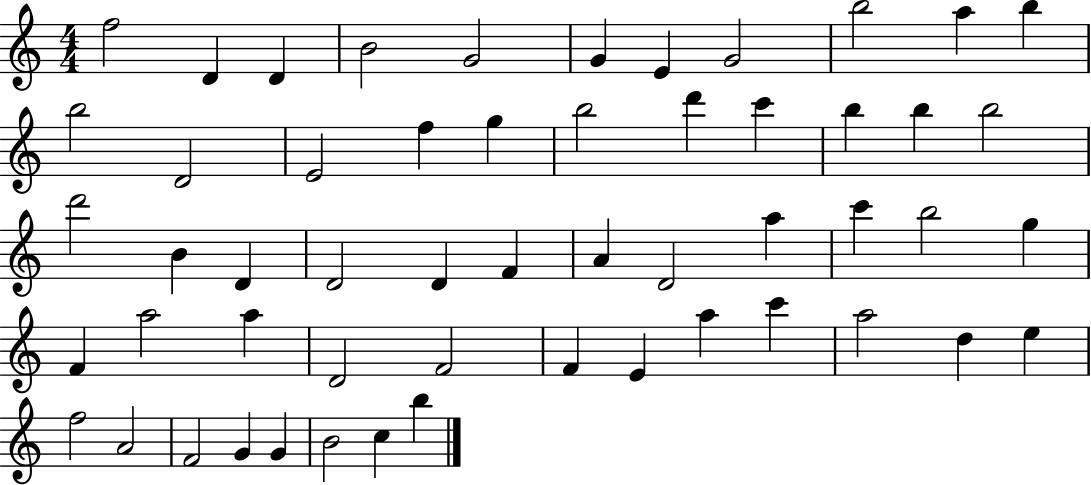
{
  \clef treble
  \numericTimeSignature
  \time 4/4
  \key c \major
  f''2 d'4 d'4 | b'2 g'2 | g'4 e'4 g'2 | b''2 a''4 b''4 | \break b''2 d'2 | e'2 f''4 g''4 | b''2 d'''4 c'''4 | b''4 b''4 b''2 | \break d'''2 b'4 d'4 | d'2 d'4 f'4 | a'4 d'2 a''4 | c'''4 b''2 g''4 | \break f'4 a''2 a''4 | d'2 f'2 | f'4 e'4 a''4 c'''4 | a''2 d''4 e''4 | \break f''2 a'2 | f'2 g'4 g'4 | b'2 c''4 b''4 | \bar "|."
}